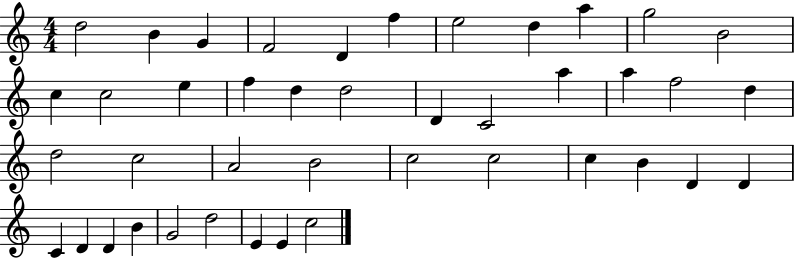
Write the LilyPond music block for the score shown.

{
  \clef treble
  \numericTimeSignature
  \time 4/4
  \key c \major
  d''2 b'4 g'4 | f'2 d'4 f''4 | e''2 d''4 a''4 | g''2 b'2 | \break c''4 c''2 e''4 | f''4 d''4 d''2 | d'4 c'2 a''4 | a''4 f''2 d''4 | \break d''2 c''2 | a'2 b'2 | c''2 c''2 | c''4 b'4 d'4 d'4 | \break c'4 d'4 d'4 b'4 | g'2 d''2 | e'4 e'4 c''2 | \bar "|."
}